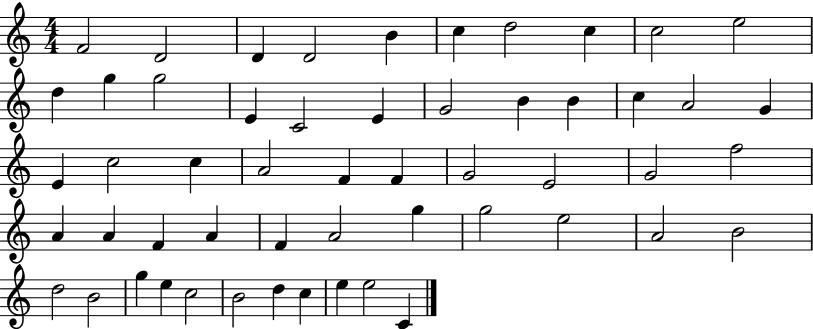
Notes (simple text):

F4/h D4/h D4/q D4/h B4/q C5/q D5/h C5/q C5/h E5/h D5/q G5/q G5/h E4/q C4/h E4/q G4/h B4/q B4/q C5/q A4/h G4/q E4/q C5/h C5/q A4/h F4/q F4/q G4/h E4/h G4/h F5/h A4/q A4/q F4/q A4/q F4/q A4/h G5/q G5/h E5/h A4/h B4/h D5/h B4/h G5/q E5/q C5/h B4/h D5/q C5/q E5/q E5/h C4/q